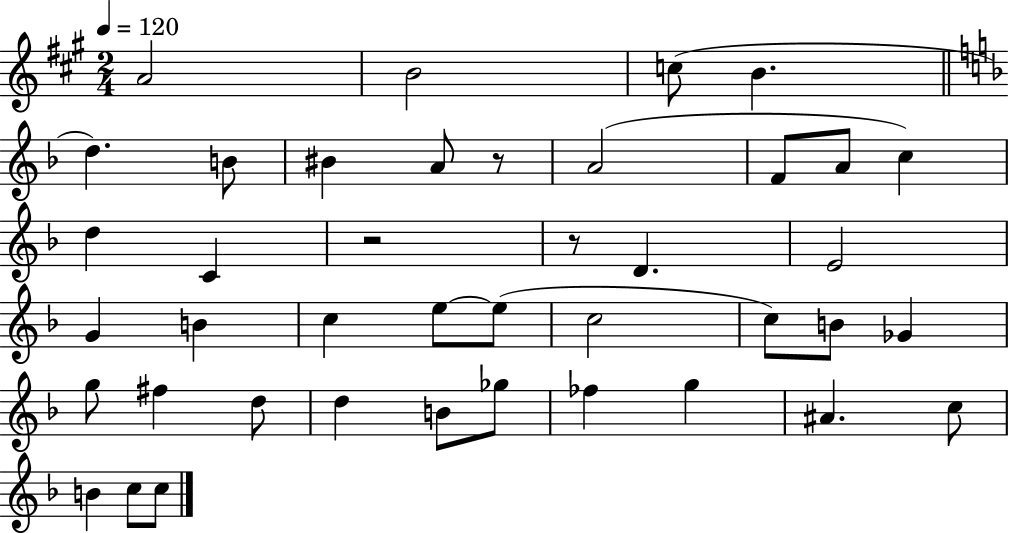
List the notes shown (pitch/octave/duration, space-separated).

A4/h B4/h C5/e B4/q. D5/q. B4/e B#4/q A4/e R/e A4/h F4/e A4/e C5/q D5/q C4/q R/h R/e D4/q. E4/h G4/q B4/q C5/q E5/e E5/e C5/h C5/e B4/e Gb4/q G5/e F#5/q D5/e D5/q B4/e Gb5/e Fb5/q G5/q A#4/q. C5/e B4/q C5/e C5/e